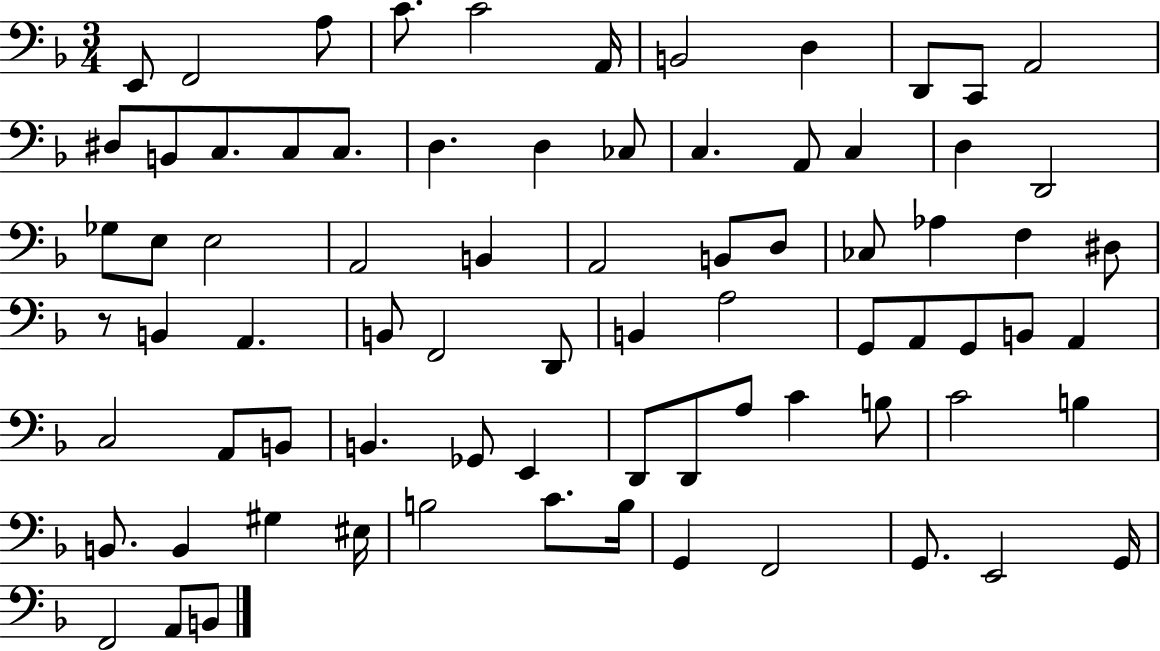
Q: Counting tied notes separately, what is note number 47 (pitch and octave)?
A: B2